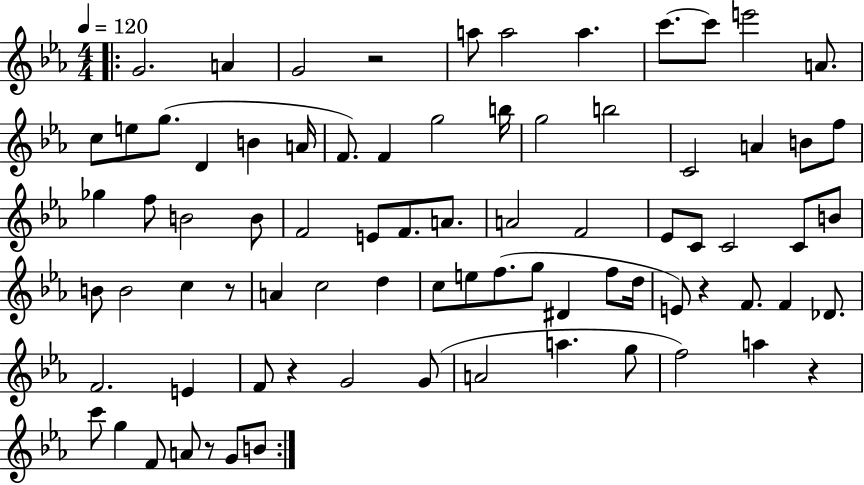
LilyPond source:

{
  \clef treble
  \numericTimeSignature
  \time 4/4
  \key ees \major
  \tempo 4 = 120
  \repeat volta 2 { \bar ".|:" g'2. a'4 | g'2 r2 | a''8 a''2 a''4. | c'''8.~ c'''8 e'''2 a'8. | \break c''8 e''8 g''8.( d'4 b'4 a'16 | f'8.) f'4 g''2 b''16 | g''2 b''2 | c'2 a'4 b'8 f''8 | \break ges''4 f''8 b'2 b'8 | f'2 e'8 f'8. a'8. | a'2 f'2 | ees'8 c'8 c'2 c'8 b'8 | \break b'8 b'2 c''4 r8 | a'4 c''2 d''4 | c''8 e''8 f''8.( g''8 dis'4 f''8 d''16 | e'8) r4 f'8. f'4 des'8. | \break f'2. e'4 | f'8 r4 g'2 g'8( | a'2 a''4. g''8 | f''2) a''4 r4 | \break c'''8 g''4 f'8 a'8 r8 g'8 b'8 | }
}